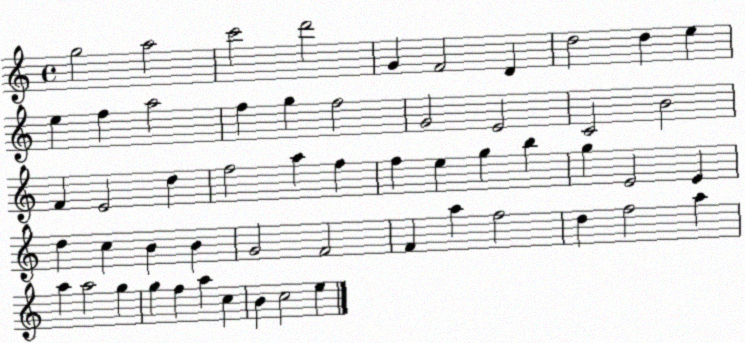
X:1
T:
M:C
L:1/8
K:C
g4 a4 | c'4 d'4 | G2 F4 D2 | d4 d2 e2 |
e2 f2 a4 | f2 g2 f4 | G4 E4 | C4 B4 |
F2 E4 d2 | f4 a2 f2 | f2 e2 g2 b2 | g2 E4 E2 |
d2 c2 B2 B2 | G4 F4 | F2 a2 f4 | d2 f4 a2 |
a2 a4 g2 | g2 f2 a2 c2 | B2 c4 e2 |]